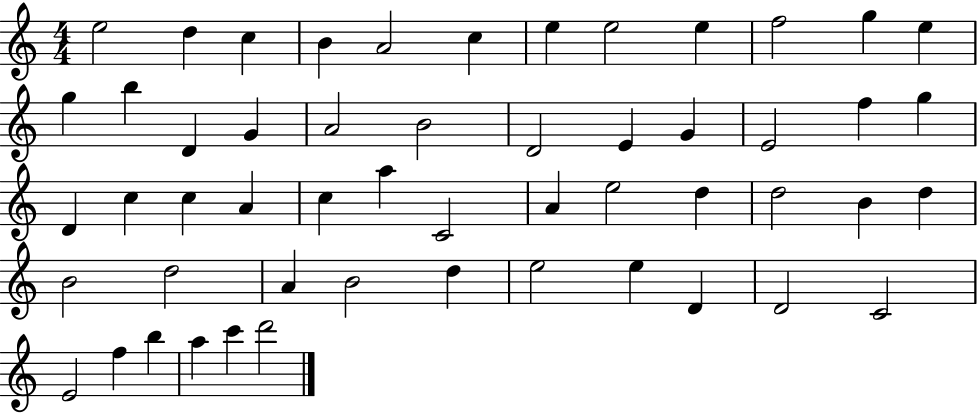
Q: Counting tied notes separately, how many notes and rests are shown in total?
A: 53